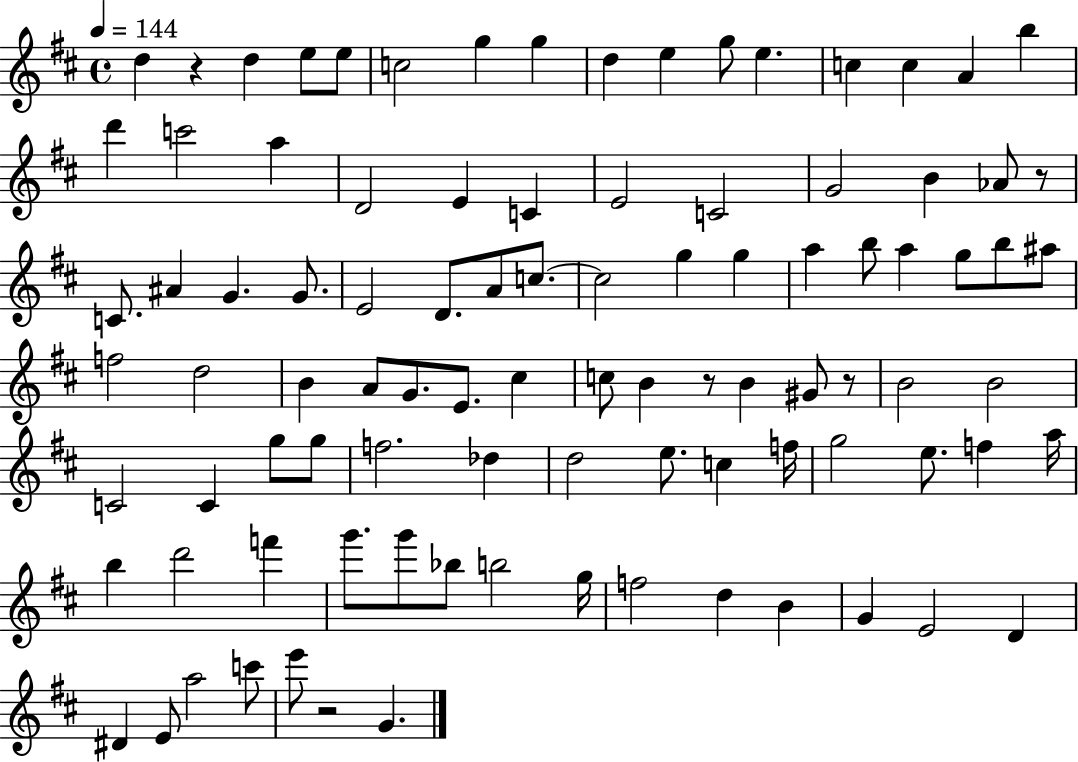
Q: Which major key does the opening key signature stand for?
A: D major